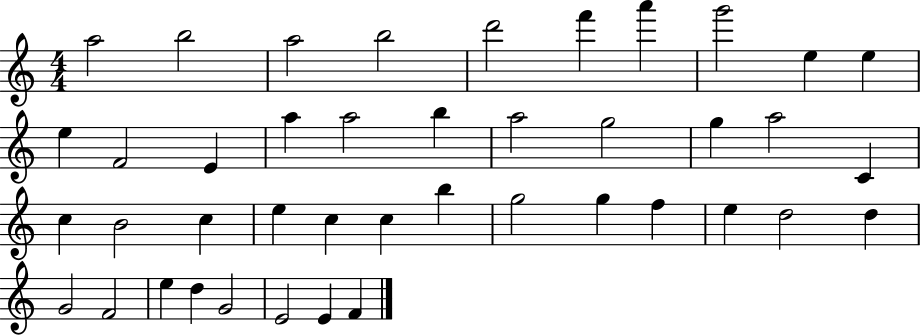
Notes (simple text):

A5/h B5/h A5/h B5/h D6/h F6/q A6/q G6/h E5/q E5/q E5/q F4/h E4/q A5/q A5/h B5/q A5/h G5/h G5/q A5/h C4/q C5/q B4/h C5/q E5/q C5/q C5/q B5/q G5/h G5/q F5/q E5/q D5/h D5/q G4/h F4/h E5/q D5/q G4/h E4/h E4/q F4/q